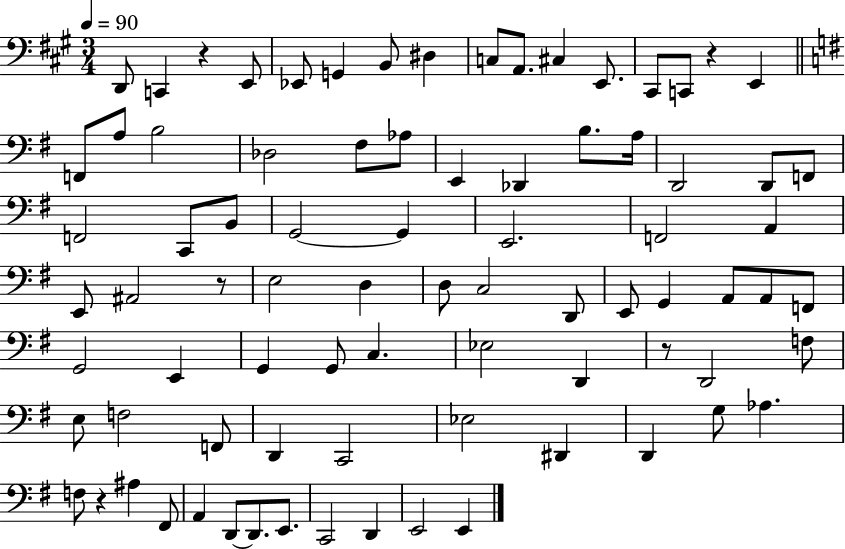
X:1
T:
M:3/4
L:1/8
Q:1/4=90
K:A clef=bass
D,, =C,,2 z2 E,, | _E,, =G,,2 B,, ^D,2 | =C, A,,3/2 ^C,2 E,,3/2 | C,, =C,, z2 E,,2 ||
K:Em clef=bass
=F,, A, B,4 | _D,4 F, _A, | E,,2 _D,,2 B,3/2 A,/2 | D,,4 D,, =F,, |
=F,,4 C,, B,, | G,,4- G,,2 | E,,6 | =F,,4 A,,2 |
E,, ^A,,4 z | E,4 D,2 | D, C,4 D,, | E,, G,,2 A,, A,, =F,, |
G,,4 E,,2 | G,,2 G,, C,3 | _E,4 D,,2 | z D,,4 =F, |
E, =F,4 =F,, | D,,2 C,,4 | _E,4 ^D,,2 | D,,2 G, _A,3 |
=F, z2 ^A,2 ^F,, | A,,2 D,,- D,,3/2 E,,3/2 | C,,4 D,,2 | E,,4 E,,2 |]